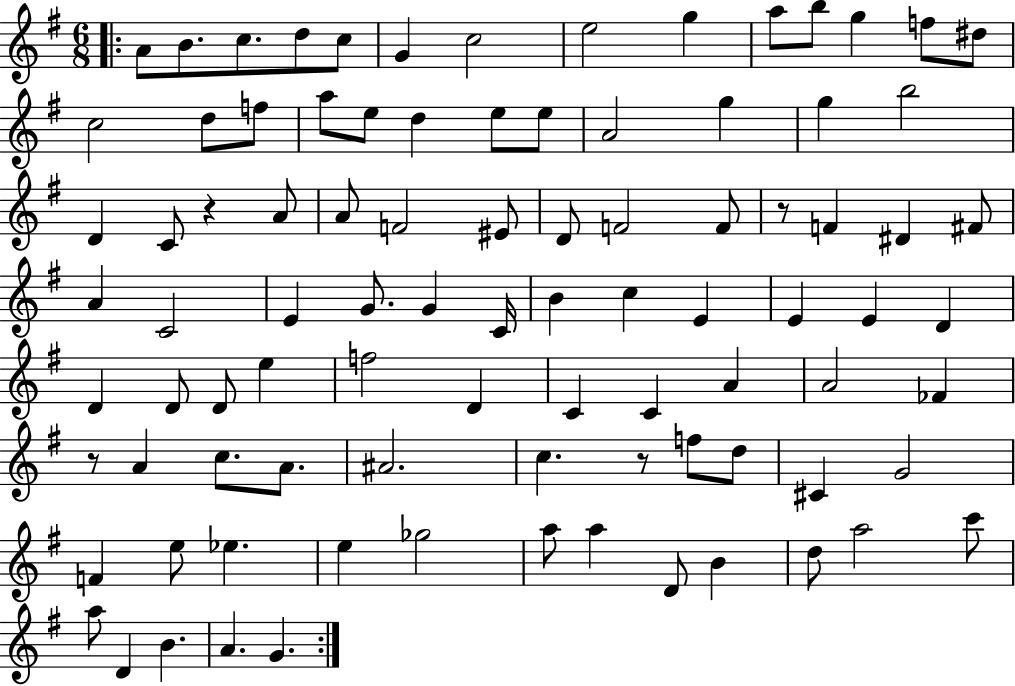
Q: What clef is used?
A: treble